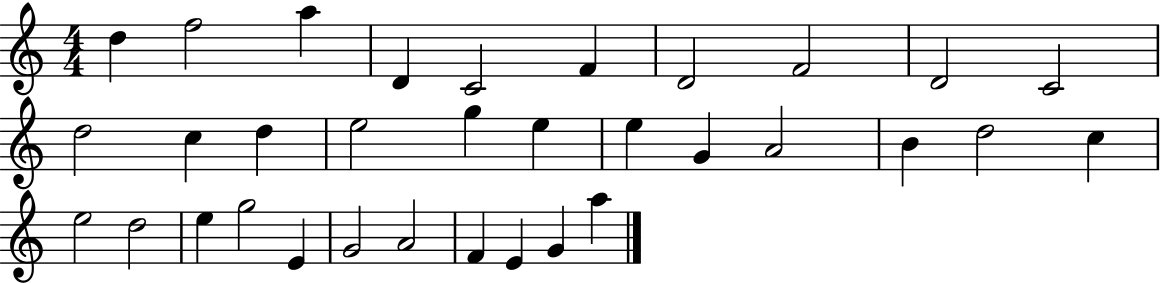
X:1
T:
M:4/4
L:1/8
K:C
d2 f4 a2 | D2 C4 F2 | D4 F4 | D4 C4 |
d4 c2 d2 | e4 g2 e2 | e2 G2 A4 | B2 d4 c2 |
e4 d4 | e2 g4 E2 | G4 A4 | F2 E2 G2 a2 |]